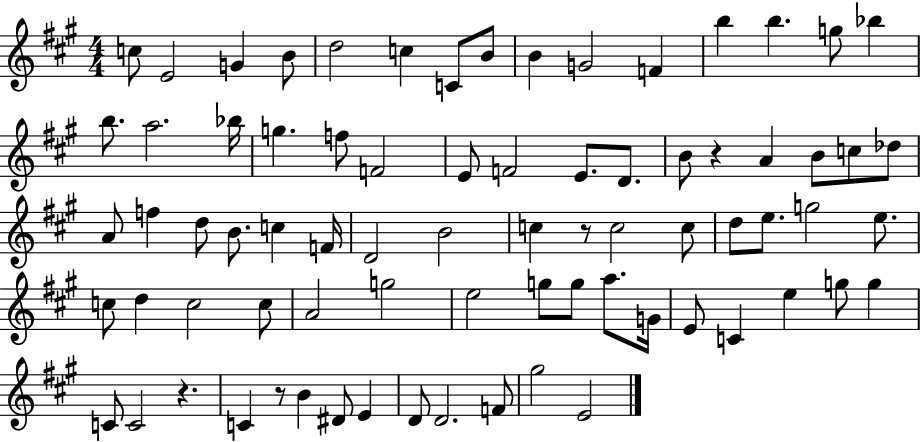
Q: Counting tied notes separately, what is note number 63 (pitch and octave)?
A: C4